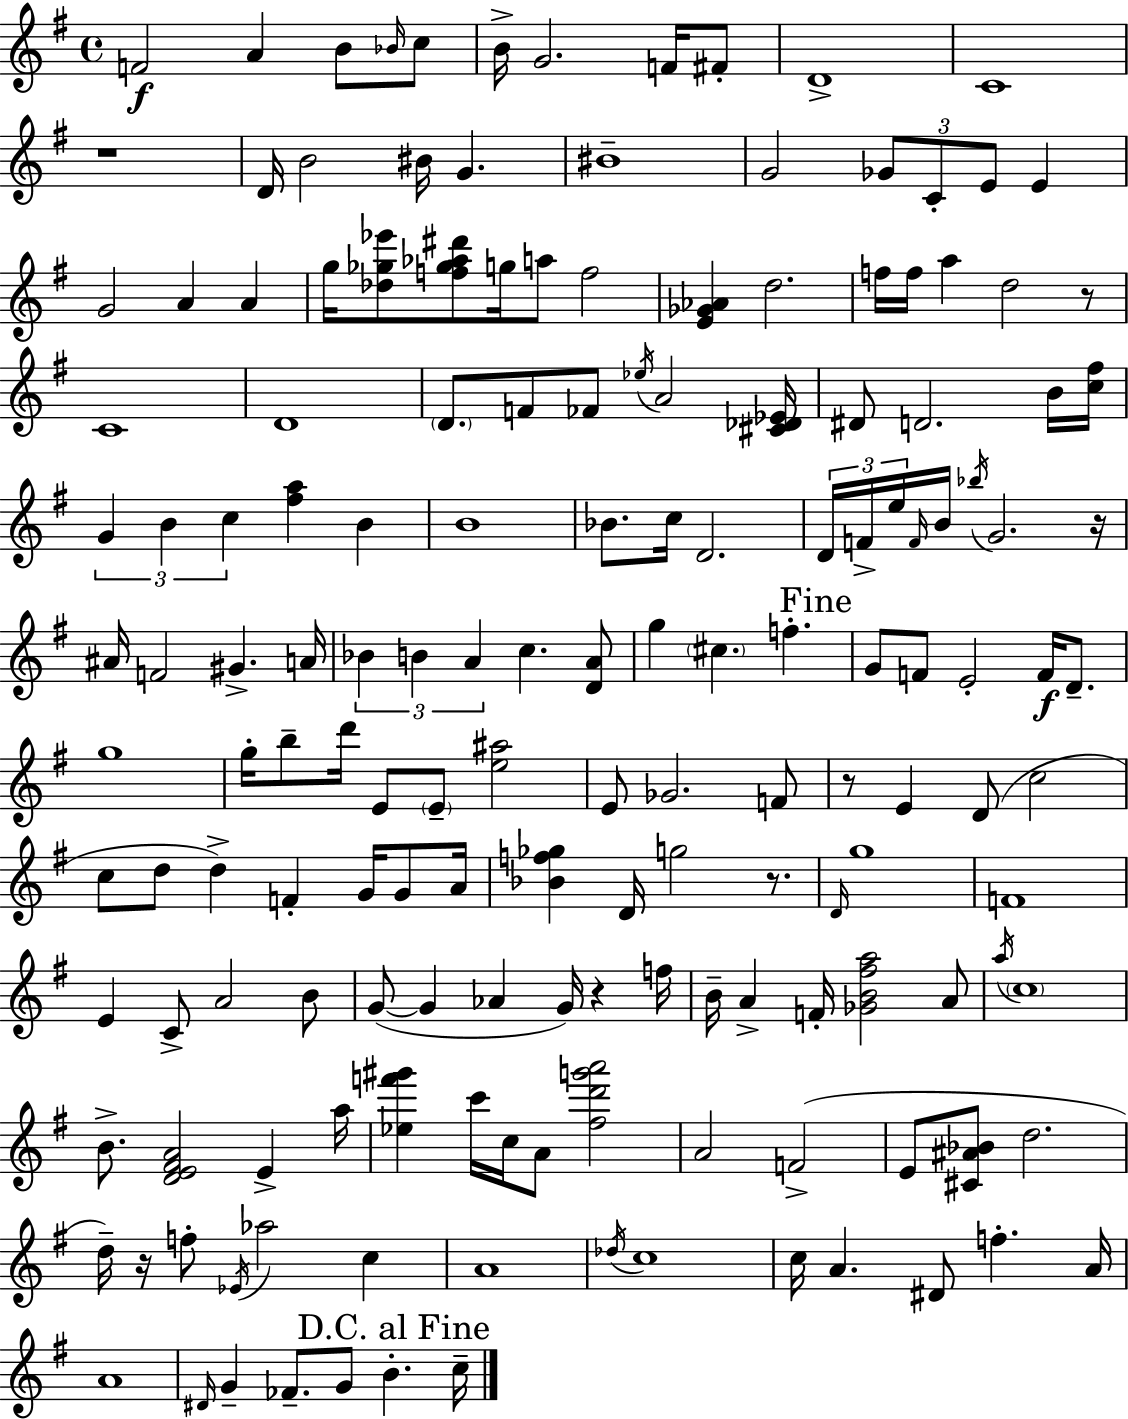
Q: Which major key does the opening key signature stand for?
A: G major